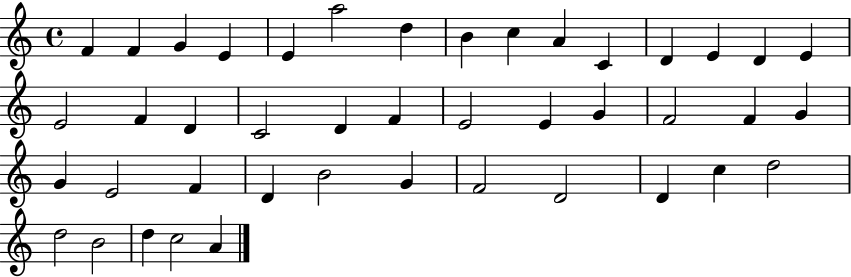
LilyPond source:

{
  \clef treble
  \time 4/4
  \defaultTimeSignature
  \key c \major
  f'4 f'4 g'4 e'4 | e'4 a''2 d''4 | b'4 c''4 a'4 c'4 | d'4 e'4 d'4 e'4 | \break e'2 f'4 d'4 | c'2 d'4 f'4 | e'2 e'4 g'4 | f'2 f'4 g'4 | \break g'4 e'2 f'4 | d'4 b'2 g'4 | f'2 d'2 | d'4 c''4 d''2 | \break d''2 b'2 | d''4 c''2 a'4 | \bar "|."
}